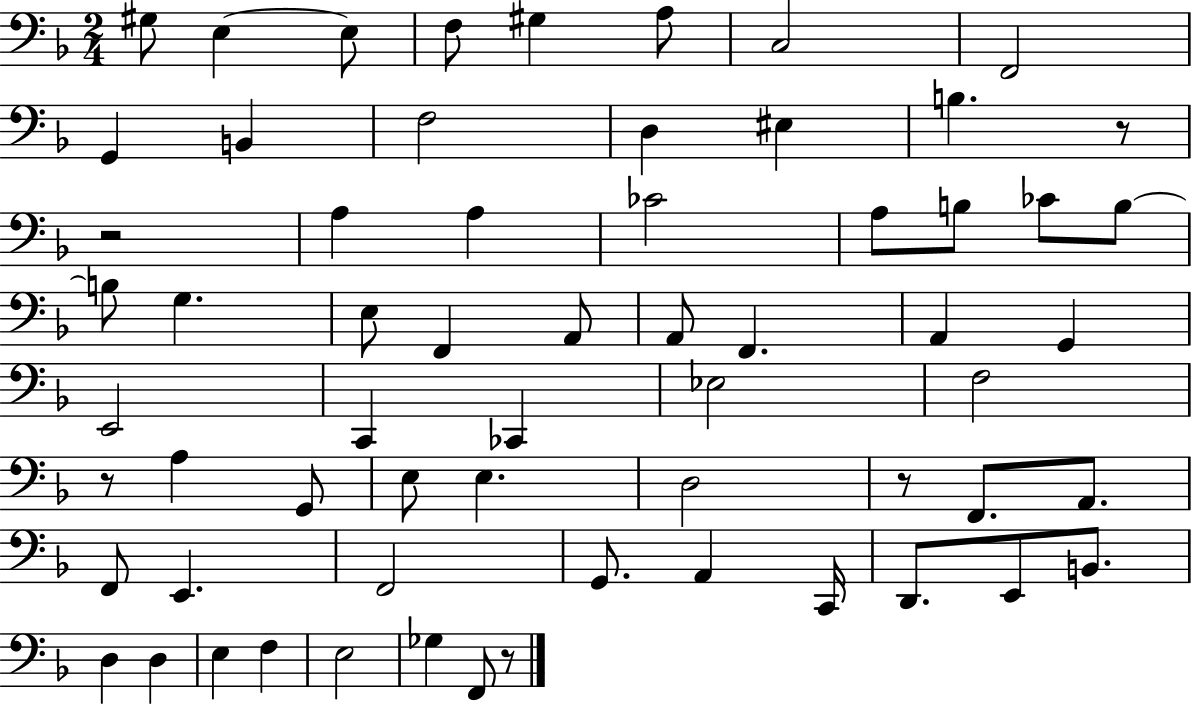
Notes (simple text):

G#3/e E3/q E3/e F3/e G#3/q A3/e C3/h F2/h G2/q B2/q F3/h D3/q E#3/q B3/q. R/e R/h A3/q A3/q Cb4/h A3/e B3/e Cb4/e B3/e B3/e G3/q. E3/e F2/q A2/e A2/e F2/q. A2/q G2/q E2/h C2/q Cb2/q Eb3/h F3/h R/e A3/q G2/e E3/e E3/q. D3/h R/e F2/e. A2/e. F2/e E2/q. F2/h G2/e. A2/q C2/s D2/e. E2/e B2/e. D3/q D3/q E3/q F3/q E3/h Gb3/q F2/e R/e